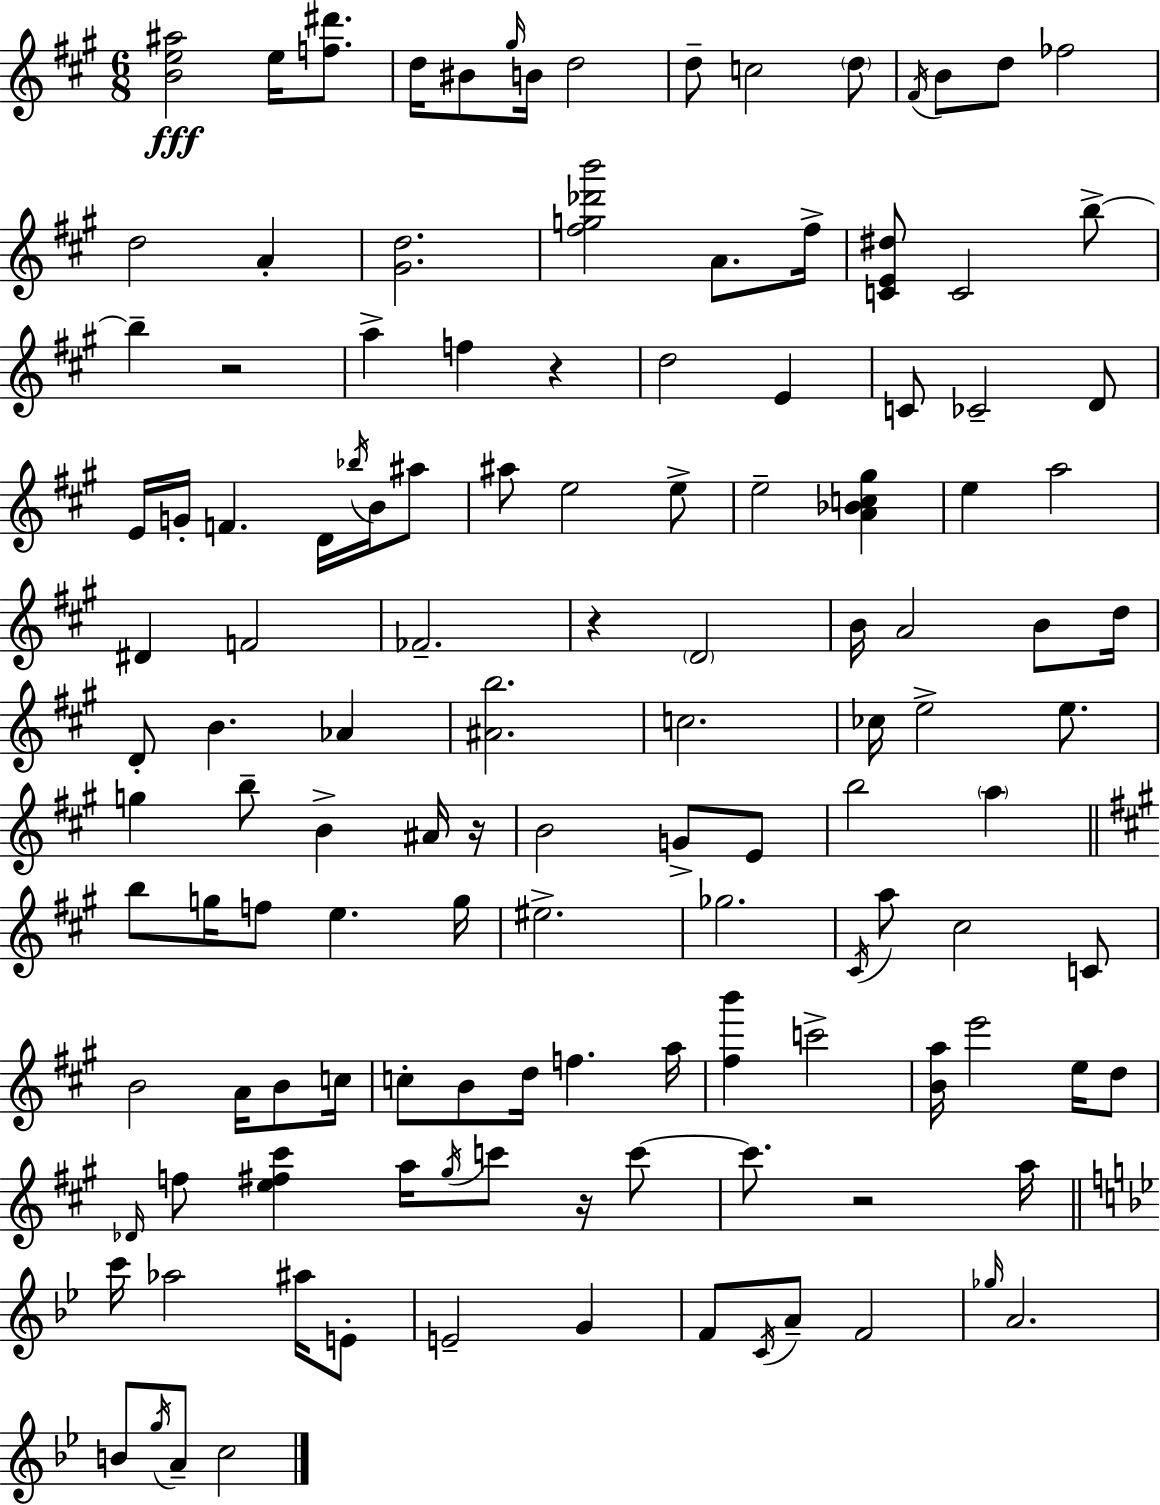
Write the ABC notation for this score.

X:1
T:
M:6/8
L:1/8
K:A
!fff![Be^a]4 e/2 [=f^d']3/2 | d/2 ^B {g/2} =B/2 d4 | !tenuto!d =c4 d | {/F/2} B d _f4 |
d4 .A2 | [Gd]6 | [f=g_d'b']4 A3/2 !accent!f/2 | [=CE^d] =C4 !accent!b- |
!tenuto!b2 z4 | !accent!a2 =f2 z2 | d4 E2 | =C !tenuto!_C4 D |
E/2 .=G/2 =F3 D/2 {/_b/2} =B/2 ^a | ^a e4 !accent!e | !tenuto!e4 [A_B=cg]2 | e2 a4 |
^D2 =F4 | !tenuto!_F6 | z2 D4 | B/2 A4 B d/2 |
.D B3 _A2 | [^Ab]6 | =c6 | _c/2 !accent!e4 e3/2 |
=g2 !tenuto!b !accent!B2 ^A/2 z/2 | B4 !accent!=G E | b4 a2 ||
K:A
b =g/2 =f e3 =g/2 | !accent!^e6 | _g6 | {/C/2} a c4 =C |
B4 A/2 B =c/2 | .=c B d/2 =f3 a/2 | [fb']2 !accent!=c'4 | [Ba]/2 e'4 e/2 d |
{_D/2} =f [e^fc']2 a/2 {/g/2} =c' z/2 =c'- | =c'3/2 z4 a/2 ||
K:Gm
c'/2 _a4 ^a/2 .=E | !tenuto!=E4 G2 | F {/C/2} !tenuto!A F4 | {_g/2} A6 |
=B {/g/2} !tenuto!A c4 |]